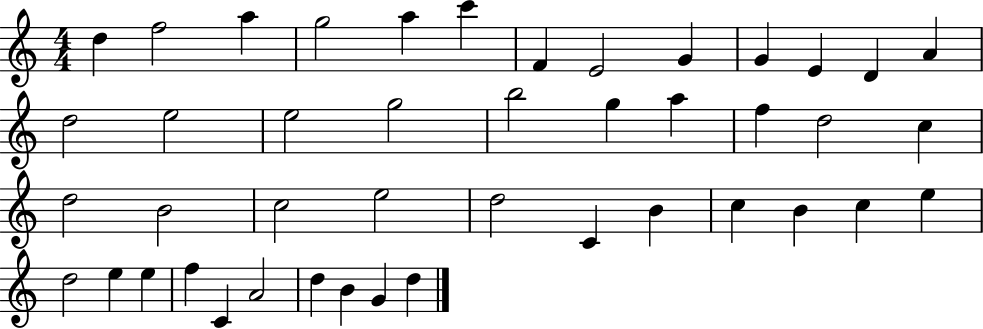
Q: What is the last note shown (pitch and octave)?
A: D5